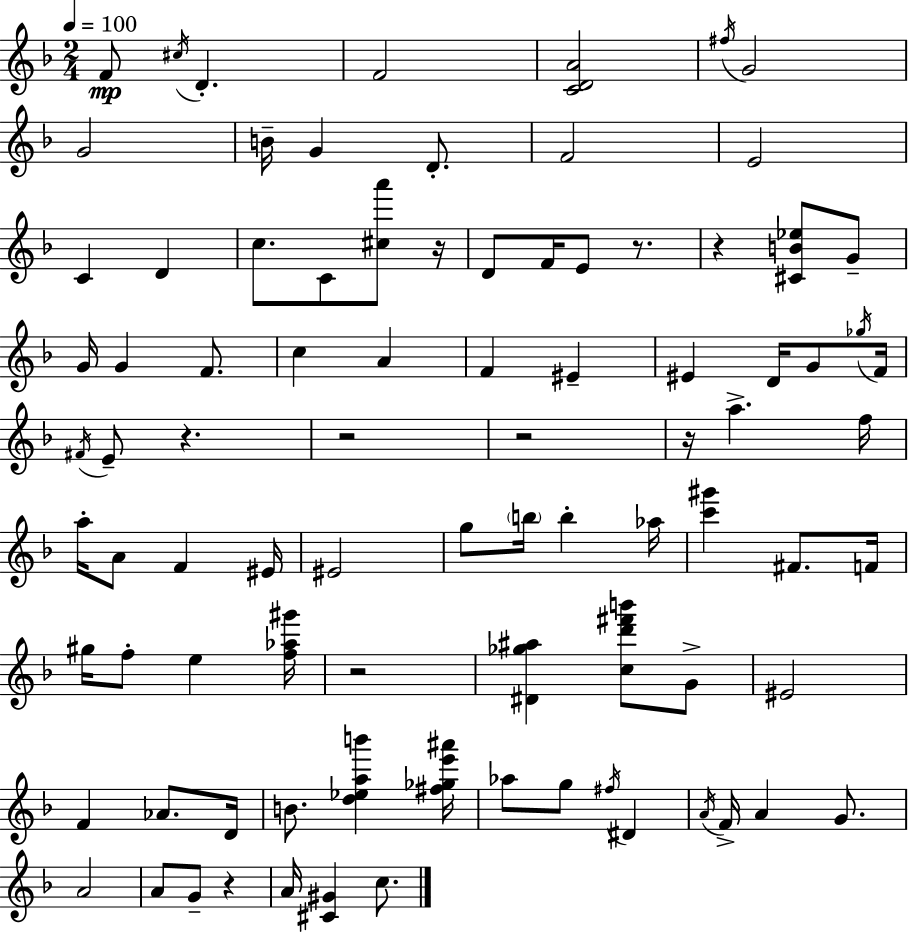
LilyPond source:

{
  \clef treble
  \numericTimeSignature
  \time 2/4
  \key d \minor
  \tempo 4 = 100
  f'8\mp \acciaccatura { cis''16 } d'4.-. | f'2 | <c' d' a'>2 | \acciaccatura { fis''16 } g'2 | \break g'2 | b'16-- g'4 d'8.-. | f'2 | e'2 | \break c'4 d'4 | c''8. c'8 <cis'' a'''>8 r16 | d'8 f'16 e'8 r8. | r4 <cis' b' ees''>8 g'8-- | \break g'16 g'4 f'8. | c''4 a'4 | f'4 eis'4-- | eis'4 d'16 g'8 \acciaccatura { ges''16 } f'16 | \break \acciaccatura { fis'16 } e'8-- r4. | r2 | r2 | r16 a''4.-> f''16 | \break a''16-. a'8 f'4 eis'16 | eis'2 | g''8 \parenthesize b''16 b''4-. aes''16 | <c''' gis'''>4 fis'8. f'16 | \break gis''16 f''8-. e''4 <f'' aes'' gis'''>16 | r2 | <dis' ges'' ais''>4 <c'' d''' fis''' b'''>8 g'8-> | eis'2 | \break f'4 aes'8. d'16 | b'8. <d'' ees'' a'' b'''>4 <fis'' ges'' e''' ais'''>16 | aes''8 g''8 \acciaccatura { fis''16 } dis'4 | \acciaccatura { a'16 } f'16-> a'4 g'8. | \break a'2 | a'8 g'8-- r4 | a'16 <cis' gis'>4 c''8. | \bar "|."
}